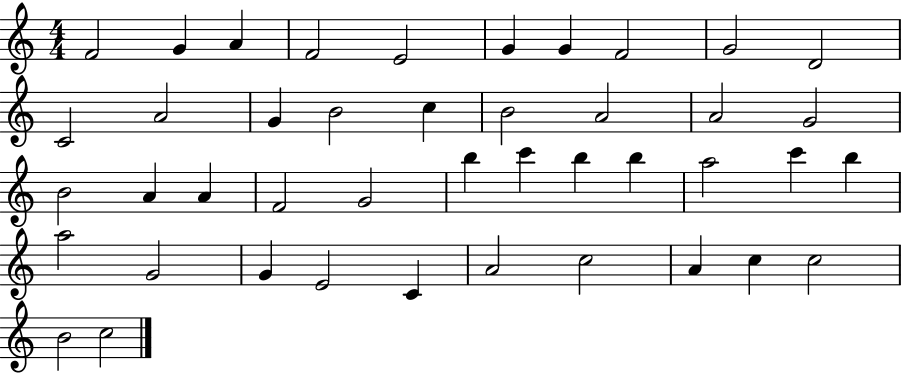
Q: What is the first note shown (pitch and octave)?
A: F4